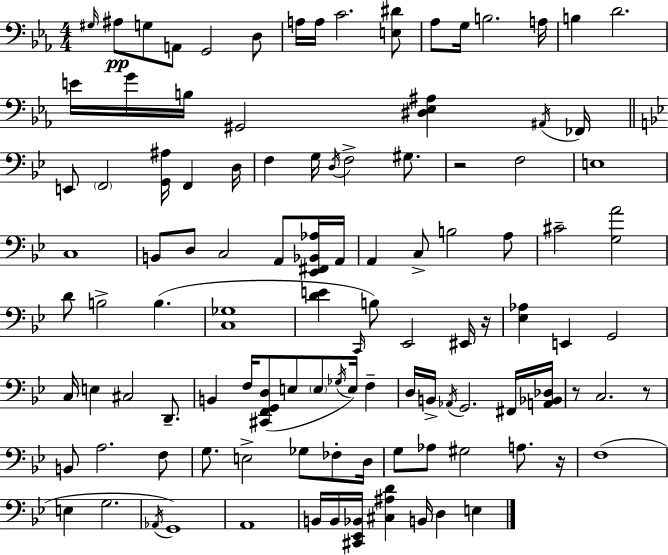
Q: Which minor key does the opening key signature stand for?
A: C minor